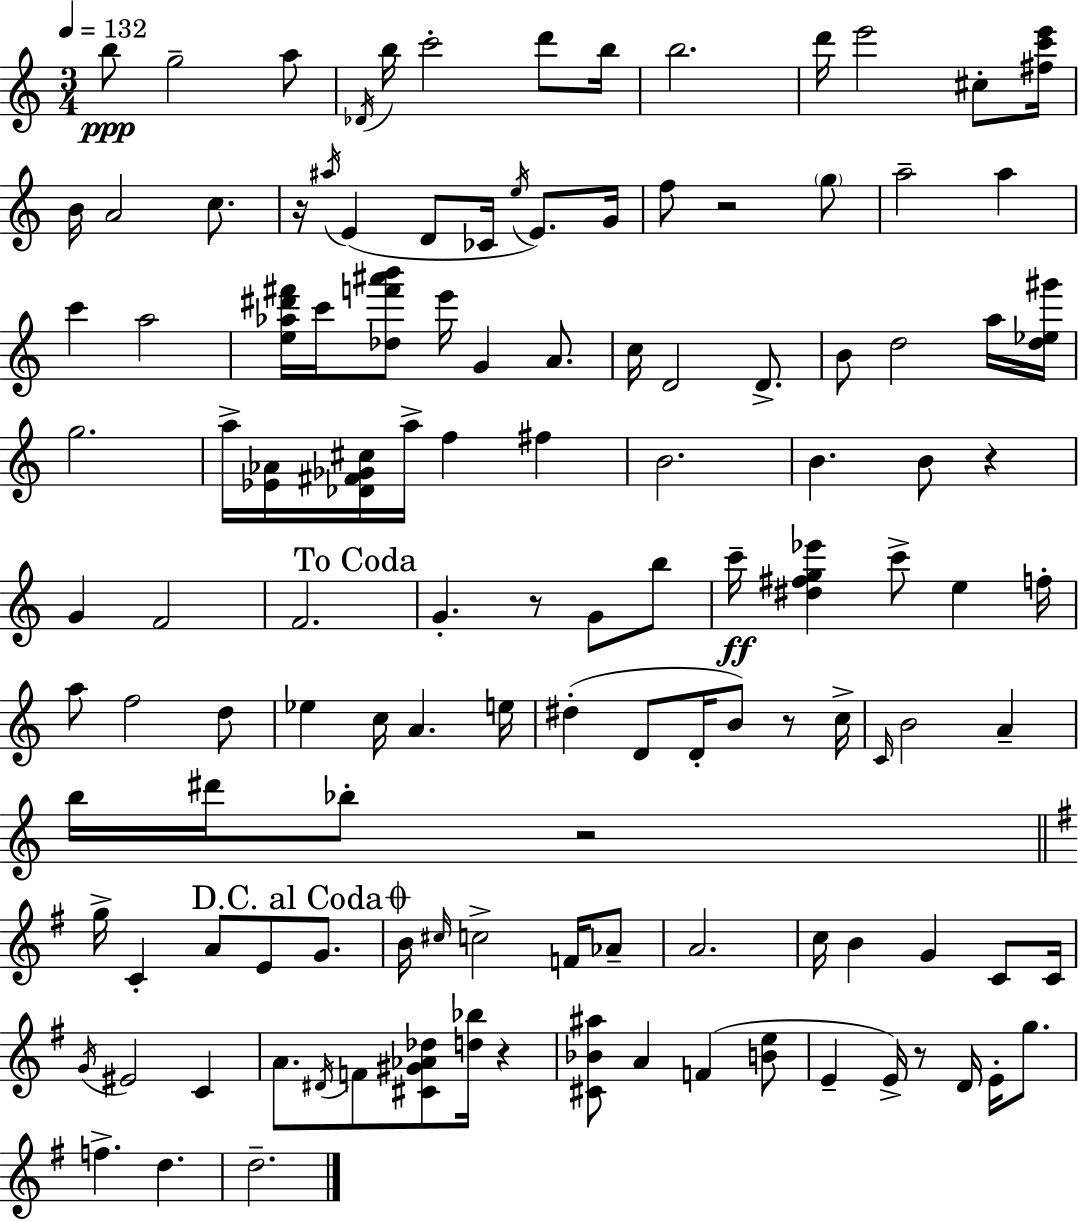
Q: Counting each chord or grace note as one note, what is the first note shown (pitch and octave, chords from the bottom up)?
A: B5